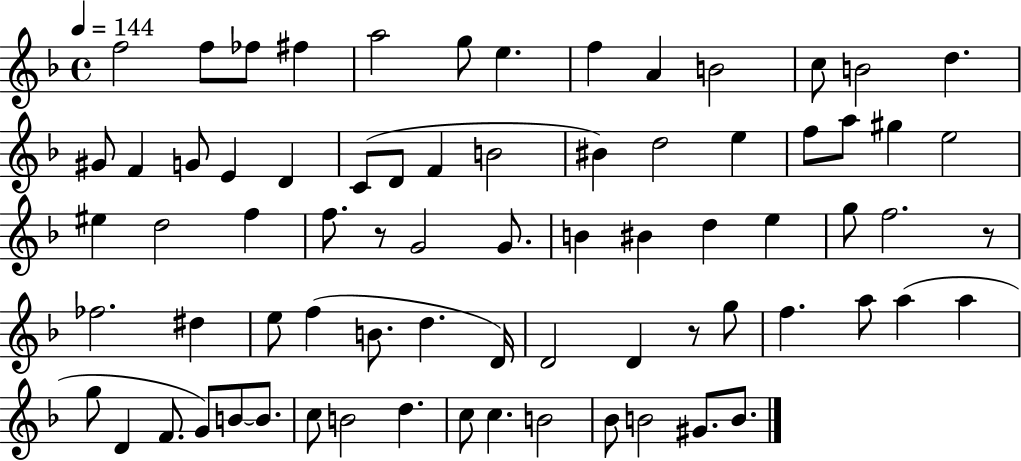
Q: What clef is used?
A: treble